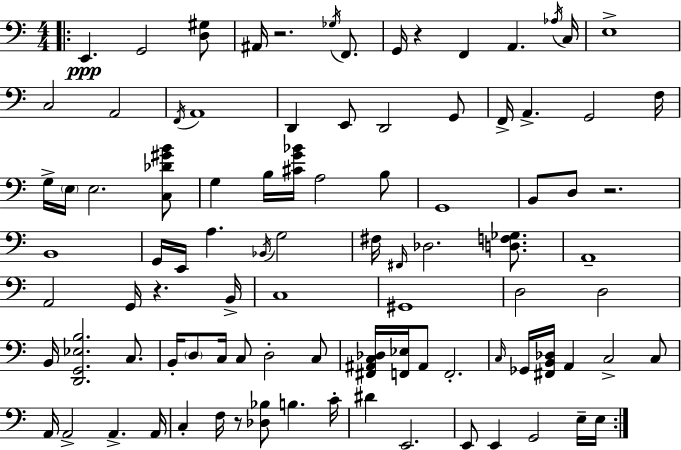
E2/q. G2/h [D3,G#3]/e A#2/s R/h. {Gb3/s} F2/e. G2/s R/q F2/q A2/q. {Ab3/s} C3/s E3/w C3/h A2/h {F2/s} A2/w D2/q E2/e D2/h G2/e F2/s A2/q. G2/h F3/s G3/s E3/s E3/h. [C3,Db4,G#4,B4]/e G3/q B3/s [C#4,G4,Bb4]/s A3/h B3/e G2/w B2/e D3/e R/h. B2/w G2/s E2/s A3/q. {Bb2/s} G3/h F#3/s {F#2/s} Db3/h. [D3,F3,Gb3]/e. A2/w A2/h G2/s R/q. B2/s C3/w G#2/w D3/h D3/h B2/s [D2,G2,Eb3,B3]/h. C3/e. B2/s D3/e C3/s C3/e D3/h C3/e [F#2,A#2,C3,Db3]/s [F2,Eb3]/s A#2/e F2/h. {C3/s} Gb2/s [F#2,B2,Db3]/s A2/q C3/h C3/e A2/s A2/h A2/q. A2/s C3/q F3/s R/e [Db3,Bb3]/e B3/q. C4/s D#4/q E2/h. E2/e E2/q G2/h E3/s E3/s